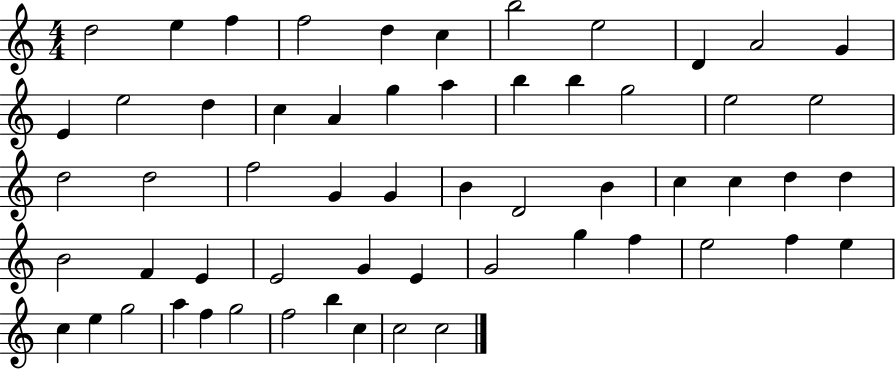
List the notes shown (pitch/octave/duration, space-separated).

D5/h E5/q F5/q F5/h D5/q C5/q B5/h E5/h D4/q A4/h G4/q E4/q E5/h D5/q C5/q A4/q G5/q A5/q B5/q B5/q G5/h E5/h E5/h D5/h D5/h F5/h G4/q G4/q B4/q D4/h B4/q C5/q C5/q D5/q D5/q B4/h F4/q E4/q E4/h G4/q E4/q G4/h G5/q F5/q E5/h F5/q E5/q C5/q E5/q G5/h A5/q F5/q G5/h F5/h B5/q C5/q C5/h C5/h